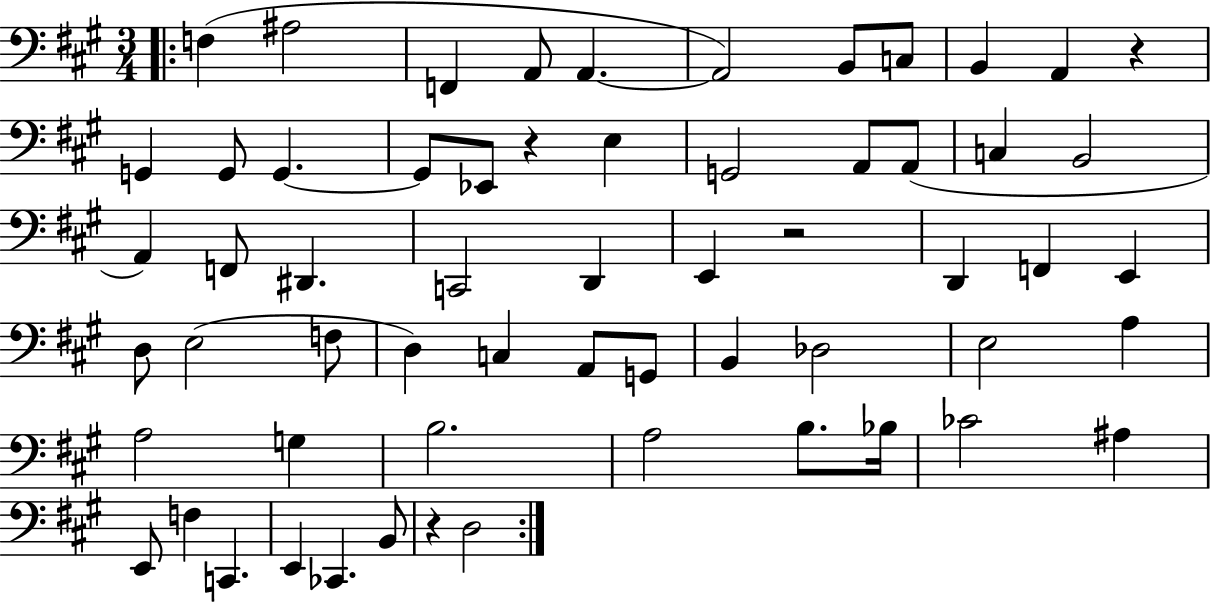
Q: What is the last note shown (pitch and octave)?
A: D3